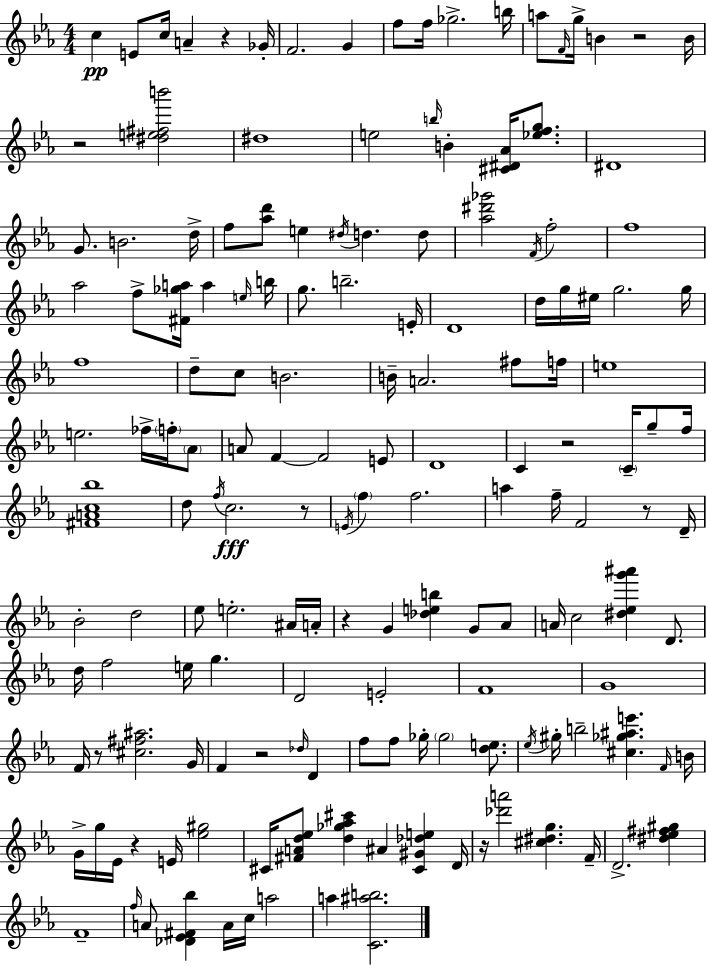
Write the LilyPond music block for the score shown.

{
  \clef treble
  \numericTimeSignature
  \time 4/4
  \key ees \major
  c''4\pp e'8 c''16 a'4-- r4 ges'16-. | f'2. g'4 | f''8 f''16 ges''2.-> b''16 | a''8 \grace { f'16 } g''16-> b'4 r2 b'16 | \break r2 <dis'' e'' fis'' b'''>2 | dis''1 | e''2 \grace { b''16 } b'4-. <cis' dis' aes'>16 <ees'' f'' g''>8. | dis'1 | \break g'8. b'2. d''16-> | f''8 <aes'' d'''>8 e''4 \acciaccatura { dis''16 } d''4. d''8 | <aes'' dis''' ges'''>2 \acciaccatura { f'16 } f''2-. | f''1 | \break aes''2 f''8-> <fis' ges'' a''>16 a''4 \grace { e''16 } b''16 | g''8. b''2.-- e'16-. | d'1 | d''16 g''16 eis''16 g''2. g''16 | \break f''1 | d''8-- c''8 b'2. | b'16-- a'2. fis''8 f''16 | e''1 | \break e''2. fes''16-> \parenthesize f''16-. \parenthesize aes'8 | a'8 f'4~ f'2 e'8 | d'1 | c'4 r2 \parenthesize c'16-- g''8-- f''16 | \break <fis' a' c'' bes''>1 | d''8 \acciaccatura { f''16 }\fff c''2. r8 | \acciaccatura { e'16 } \parenthesize f''4 f''2. | a''4 f''16-- f'2 r8 d'16-- | \break bes'2-. d''2 | ees''8 e''2.-. ais'16 a'16-. | r4 g'4 <des'' e'' b''>4 g'8 aes'8 | a'16 c''2 <dis'' ees'' g''' ais'''>4 d'8. | \break d''16 f''2 e''16 g''4. | d'2 e'2-. | f'1 | g'1 | \break f'16 r8 <cis'' fis'' ais''>2. g'16 | f'4 r2 \grace { des''16 } d'4 | f''8 f''8 ges''16-. \parenthesize ges''2 <d'' e''>8. | \acciaccatura { ees''16 } gis''16-. b''2-- <cis'' ges'' ais'' e'''>4. \grace { f'16 } b'16 | \break g'16-> g''16 ees'16 r4 e'16 <ees'' gis''>2 | cis'16 <fis' a' d'' ees''>8 <d'' ges'' aes'' cis'''>4 ais'4 <cis' gis' des'' e''>4 d'16 | r16 <des''' a'''>2 <cis'' dis'' g''>4. f'16-- | d'2.-> <dis'' ees'' fis'' gis''>4 | \break f'1-- | \grace { f''16 } a'8 <des' ees' fis' bes''>4 a'16 c''16 a''2 | a''4 <c' ais'' b''>2. | \bar "|."
}